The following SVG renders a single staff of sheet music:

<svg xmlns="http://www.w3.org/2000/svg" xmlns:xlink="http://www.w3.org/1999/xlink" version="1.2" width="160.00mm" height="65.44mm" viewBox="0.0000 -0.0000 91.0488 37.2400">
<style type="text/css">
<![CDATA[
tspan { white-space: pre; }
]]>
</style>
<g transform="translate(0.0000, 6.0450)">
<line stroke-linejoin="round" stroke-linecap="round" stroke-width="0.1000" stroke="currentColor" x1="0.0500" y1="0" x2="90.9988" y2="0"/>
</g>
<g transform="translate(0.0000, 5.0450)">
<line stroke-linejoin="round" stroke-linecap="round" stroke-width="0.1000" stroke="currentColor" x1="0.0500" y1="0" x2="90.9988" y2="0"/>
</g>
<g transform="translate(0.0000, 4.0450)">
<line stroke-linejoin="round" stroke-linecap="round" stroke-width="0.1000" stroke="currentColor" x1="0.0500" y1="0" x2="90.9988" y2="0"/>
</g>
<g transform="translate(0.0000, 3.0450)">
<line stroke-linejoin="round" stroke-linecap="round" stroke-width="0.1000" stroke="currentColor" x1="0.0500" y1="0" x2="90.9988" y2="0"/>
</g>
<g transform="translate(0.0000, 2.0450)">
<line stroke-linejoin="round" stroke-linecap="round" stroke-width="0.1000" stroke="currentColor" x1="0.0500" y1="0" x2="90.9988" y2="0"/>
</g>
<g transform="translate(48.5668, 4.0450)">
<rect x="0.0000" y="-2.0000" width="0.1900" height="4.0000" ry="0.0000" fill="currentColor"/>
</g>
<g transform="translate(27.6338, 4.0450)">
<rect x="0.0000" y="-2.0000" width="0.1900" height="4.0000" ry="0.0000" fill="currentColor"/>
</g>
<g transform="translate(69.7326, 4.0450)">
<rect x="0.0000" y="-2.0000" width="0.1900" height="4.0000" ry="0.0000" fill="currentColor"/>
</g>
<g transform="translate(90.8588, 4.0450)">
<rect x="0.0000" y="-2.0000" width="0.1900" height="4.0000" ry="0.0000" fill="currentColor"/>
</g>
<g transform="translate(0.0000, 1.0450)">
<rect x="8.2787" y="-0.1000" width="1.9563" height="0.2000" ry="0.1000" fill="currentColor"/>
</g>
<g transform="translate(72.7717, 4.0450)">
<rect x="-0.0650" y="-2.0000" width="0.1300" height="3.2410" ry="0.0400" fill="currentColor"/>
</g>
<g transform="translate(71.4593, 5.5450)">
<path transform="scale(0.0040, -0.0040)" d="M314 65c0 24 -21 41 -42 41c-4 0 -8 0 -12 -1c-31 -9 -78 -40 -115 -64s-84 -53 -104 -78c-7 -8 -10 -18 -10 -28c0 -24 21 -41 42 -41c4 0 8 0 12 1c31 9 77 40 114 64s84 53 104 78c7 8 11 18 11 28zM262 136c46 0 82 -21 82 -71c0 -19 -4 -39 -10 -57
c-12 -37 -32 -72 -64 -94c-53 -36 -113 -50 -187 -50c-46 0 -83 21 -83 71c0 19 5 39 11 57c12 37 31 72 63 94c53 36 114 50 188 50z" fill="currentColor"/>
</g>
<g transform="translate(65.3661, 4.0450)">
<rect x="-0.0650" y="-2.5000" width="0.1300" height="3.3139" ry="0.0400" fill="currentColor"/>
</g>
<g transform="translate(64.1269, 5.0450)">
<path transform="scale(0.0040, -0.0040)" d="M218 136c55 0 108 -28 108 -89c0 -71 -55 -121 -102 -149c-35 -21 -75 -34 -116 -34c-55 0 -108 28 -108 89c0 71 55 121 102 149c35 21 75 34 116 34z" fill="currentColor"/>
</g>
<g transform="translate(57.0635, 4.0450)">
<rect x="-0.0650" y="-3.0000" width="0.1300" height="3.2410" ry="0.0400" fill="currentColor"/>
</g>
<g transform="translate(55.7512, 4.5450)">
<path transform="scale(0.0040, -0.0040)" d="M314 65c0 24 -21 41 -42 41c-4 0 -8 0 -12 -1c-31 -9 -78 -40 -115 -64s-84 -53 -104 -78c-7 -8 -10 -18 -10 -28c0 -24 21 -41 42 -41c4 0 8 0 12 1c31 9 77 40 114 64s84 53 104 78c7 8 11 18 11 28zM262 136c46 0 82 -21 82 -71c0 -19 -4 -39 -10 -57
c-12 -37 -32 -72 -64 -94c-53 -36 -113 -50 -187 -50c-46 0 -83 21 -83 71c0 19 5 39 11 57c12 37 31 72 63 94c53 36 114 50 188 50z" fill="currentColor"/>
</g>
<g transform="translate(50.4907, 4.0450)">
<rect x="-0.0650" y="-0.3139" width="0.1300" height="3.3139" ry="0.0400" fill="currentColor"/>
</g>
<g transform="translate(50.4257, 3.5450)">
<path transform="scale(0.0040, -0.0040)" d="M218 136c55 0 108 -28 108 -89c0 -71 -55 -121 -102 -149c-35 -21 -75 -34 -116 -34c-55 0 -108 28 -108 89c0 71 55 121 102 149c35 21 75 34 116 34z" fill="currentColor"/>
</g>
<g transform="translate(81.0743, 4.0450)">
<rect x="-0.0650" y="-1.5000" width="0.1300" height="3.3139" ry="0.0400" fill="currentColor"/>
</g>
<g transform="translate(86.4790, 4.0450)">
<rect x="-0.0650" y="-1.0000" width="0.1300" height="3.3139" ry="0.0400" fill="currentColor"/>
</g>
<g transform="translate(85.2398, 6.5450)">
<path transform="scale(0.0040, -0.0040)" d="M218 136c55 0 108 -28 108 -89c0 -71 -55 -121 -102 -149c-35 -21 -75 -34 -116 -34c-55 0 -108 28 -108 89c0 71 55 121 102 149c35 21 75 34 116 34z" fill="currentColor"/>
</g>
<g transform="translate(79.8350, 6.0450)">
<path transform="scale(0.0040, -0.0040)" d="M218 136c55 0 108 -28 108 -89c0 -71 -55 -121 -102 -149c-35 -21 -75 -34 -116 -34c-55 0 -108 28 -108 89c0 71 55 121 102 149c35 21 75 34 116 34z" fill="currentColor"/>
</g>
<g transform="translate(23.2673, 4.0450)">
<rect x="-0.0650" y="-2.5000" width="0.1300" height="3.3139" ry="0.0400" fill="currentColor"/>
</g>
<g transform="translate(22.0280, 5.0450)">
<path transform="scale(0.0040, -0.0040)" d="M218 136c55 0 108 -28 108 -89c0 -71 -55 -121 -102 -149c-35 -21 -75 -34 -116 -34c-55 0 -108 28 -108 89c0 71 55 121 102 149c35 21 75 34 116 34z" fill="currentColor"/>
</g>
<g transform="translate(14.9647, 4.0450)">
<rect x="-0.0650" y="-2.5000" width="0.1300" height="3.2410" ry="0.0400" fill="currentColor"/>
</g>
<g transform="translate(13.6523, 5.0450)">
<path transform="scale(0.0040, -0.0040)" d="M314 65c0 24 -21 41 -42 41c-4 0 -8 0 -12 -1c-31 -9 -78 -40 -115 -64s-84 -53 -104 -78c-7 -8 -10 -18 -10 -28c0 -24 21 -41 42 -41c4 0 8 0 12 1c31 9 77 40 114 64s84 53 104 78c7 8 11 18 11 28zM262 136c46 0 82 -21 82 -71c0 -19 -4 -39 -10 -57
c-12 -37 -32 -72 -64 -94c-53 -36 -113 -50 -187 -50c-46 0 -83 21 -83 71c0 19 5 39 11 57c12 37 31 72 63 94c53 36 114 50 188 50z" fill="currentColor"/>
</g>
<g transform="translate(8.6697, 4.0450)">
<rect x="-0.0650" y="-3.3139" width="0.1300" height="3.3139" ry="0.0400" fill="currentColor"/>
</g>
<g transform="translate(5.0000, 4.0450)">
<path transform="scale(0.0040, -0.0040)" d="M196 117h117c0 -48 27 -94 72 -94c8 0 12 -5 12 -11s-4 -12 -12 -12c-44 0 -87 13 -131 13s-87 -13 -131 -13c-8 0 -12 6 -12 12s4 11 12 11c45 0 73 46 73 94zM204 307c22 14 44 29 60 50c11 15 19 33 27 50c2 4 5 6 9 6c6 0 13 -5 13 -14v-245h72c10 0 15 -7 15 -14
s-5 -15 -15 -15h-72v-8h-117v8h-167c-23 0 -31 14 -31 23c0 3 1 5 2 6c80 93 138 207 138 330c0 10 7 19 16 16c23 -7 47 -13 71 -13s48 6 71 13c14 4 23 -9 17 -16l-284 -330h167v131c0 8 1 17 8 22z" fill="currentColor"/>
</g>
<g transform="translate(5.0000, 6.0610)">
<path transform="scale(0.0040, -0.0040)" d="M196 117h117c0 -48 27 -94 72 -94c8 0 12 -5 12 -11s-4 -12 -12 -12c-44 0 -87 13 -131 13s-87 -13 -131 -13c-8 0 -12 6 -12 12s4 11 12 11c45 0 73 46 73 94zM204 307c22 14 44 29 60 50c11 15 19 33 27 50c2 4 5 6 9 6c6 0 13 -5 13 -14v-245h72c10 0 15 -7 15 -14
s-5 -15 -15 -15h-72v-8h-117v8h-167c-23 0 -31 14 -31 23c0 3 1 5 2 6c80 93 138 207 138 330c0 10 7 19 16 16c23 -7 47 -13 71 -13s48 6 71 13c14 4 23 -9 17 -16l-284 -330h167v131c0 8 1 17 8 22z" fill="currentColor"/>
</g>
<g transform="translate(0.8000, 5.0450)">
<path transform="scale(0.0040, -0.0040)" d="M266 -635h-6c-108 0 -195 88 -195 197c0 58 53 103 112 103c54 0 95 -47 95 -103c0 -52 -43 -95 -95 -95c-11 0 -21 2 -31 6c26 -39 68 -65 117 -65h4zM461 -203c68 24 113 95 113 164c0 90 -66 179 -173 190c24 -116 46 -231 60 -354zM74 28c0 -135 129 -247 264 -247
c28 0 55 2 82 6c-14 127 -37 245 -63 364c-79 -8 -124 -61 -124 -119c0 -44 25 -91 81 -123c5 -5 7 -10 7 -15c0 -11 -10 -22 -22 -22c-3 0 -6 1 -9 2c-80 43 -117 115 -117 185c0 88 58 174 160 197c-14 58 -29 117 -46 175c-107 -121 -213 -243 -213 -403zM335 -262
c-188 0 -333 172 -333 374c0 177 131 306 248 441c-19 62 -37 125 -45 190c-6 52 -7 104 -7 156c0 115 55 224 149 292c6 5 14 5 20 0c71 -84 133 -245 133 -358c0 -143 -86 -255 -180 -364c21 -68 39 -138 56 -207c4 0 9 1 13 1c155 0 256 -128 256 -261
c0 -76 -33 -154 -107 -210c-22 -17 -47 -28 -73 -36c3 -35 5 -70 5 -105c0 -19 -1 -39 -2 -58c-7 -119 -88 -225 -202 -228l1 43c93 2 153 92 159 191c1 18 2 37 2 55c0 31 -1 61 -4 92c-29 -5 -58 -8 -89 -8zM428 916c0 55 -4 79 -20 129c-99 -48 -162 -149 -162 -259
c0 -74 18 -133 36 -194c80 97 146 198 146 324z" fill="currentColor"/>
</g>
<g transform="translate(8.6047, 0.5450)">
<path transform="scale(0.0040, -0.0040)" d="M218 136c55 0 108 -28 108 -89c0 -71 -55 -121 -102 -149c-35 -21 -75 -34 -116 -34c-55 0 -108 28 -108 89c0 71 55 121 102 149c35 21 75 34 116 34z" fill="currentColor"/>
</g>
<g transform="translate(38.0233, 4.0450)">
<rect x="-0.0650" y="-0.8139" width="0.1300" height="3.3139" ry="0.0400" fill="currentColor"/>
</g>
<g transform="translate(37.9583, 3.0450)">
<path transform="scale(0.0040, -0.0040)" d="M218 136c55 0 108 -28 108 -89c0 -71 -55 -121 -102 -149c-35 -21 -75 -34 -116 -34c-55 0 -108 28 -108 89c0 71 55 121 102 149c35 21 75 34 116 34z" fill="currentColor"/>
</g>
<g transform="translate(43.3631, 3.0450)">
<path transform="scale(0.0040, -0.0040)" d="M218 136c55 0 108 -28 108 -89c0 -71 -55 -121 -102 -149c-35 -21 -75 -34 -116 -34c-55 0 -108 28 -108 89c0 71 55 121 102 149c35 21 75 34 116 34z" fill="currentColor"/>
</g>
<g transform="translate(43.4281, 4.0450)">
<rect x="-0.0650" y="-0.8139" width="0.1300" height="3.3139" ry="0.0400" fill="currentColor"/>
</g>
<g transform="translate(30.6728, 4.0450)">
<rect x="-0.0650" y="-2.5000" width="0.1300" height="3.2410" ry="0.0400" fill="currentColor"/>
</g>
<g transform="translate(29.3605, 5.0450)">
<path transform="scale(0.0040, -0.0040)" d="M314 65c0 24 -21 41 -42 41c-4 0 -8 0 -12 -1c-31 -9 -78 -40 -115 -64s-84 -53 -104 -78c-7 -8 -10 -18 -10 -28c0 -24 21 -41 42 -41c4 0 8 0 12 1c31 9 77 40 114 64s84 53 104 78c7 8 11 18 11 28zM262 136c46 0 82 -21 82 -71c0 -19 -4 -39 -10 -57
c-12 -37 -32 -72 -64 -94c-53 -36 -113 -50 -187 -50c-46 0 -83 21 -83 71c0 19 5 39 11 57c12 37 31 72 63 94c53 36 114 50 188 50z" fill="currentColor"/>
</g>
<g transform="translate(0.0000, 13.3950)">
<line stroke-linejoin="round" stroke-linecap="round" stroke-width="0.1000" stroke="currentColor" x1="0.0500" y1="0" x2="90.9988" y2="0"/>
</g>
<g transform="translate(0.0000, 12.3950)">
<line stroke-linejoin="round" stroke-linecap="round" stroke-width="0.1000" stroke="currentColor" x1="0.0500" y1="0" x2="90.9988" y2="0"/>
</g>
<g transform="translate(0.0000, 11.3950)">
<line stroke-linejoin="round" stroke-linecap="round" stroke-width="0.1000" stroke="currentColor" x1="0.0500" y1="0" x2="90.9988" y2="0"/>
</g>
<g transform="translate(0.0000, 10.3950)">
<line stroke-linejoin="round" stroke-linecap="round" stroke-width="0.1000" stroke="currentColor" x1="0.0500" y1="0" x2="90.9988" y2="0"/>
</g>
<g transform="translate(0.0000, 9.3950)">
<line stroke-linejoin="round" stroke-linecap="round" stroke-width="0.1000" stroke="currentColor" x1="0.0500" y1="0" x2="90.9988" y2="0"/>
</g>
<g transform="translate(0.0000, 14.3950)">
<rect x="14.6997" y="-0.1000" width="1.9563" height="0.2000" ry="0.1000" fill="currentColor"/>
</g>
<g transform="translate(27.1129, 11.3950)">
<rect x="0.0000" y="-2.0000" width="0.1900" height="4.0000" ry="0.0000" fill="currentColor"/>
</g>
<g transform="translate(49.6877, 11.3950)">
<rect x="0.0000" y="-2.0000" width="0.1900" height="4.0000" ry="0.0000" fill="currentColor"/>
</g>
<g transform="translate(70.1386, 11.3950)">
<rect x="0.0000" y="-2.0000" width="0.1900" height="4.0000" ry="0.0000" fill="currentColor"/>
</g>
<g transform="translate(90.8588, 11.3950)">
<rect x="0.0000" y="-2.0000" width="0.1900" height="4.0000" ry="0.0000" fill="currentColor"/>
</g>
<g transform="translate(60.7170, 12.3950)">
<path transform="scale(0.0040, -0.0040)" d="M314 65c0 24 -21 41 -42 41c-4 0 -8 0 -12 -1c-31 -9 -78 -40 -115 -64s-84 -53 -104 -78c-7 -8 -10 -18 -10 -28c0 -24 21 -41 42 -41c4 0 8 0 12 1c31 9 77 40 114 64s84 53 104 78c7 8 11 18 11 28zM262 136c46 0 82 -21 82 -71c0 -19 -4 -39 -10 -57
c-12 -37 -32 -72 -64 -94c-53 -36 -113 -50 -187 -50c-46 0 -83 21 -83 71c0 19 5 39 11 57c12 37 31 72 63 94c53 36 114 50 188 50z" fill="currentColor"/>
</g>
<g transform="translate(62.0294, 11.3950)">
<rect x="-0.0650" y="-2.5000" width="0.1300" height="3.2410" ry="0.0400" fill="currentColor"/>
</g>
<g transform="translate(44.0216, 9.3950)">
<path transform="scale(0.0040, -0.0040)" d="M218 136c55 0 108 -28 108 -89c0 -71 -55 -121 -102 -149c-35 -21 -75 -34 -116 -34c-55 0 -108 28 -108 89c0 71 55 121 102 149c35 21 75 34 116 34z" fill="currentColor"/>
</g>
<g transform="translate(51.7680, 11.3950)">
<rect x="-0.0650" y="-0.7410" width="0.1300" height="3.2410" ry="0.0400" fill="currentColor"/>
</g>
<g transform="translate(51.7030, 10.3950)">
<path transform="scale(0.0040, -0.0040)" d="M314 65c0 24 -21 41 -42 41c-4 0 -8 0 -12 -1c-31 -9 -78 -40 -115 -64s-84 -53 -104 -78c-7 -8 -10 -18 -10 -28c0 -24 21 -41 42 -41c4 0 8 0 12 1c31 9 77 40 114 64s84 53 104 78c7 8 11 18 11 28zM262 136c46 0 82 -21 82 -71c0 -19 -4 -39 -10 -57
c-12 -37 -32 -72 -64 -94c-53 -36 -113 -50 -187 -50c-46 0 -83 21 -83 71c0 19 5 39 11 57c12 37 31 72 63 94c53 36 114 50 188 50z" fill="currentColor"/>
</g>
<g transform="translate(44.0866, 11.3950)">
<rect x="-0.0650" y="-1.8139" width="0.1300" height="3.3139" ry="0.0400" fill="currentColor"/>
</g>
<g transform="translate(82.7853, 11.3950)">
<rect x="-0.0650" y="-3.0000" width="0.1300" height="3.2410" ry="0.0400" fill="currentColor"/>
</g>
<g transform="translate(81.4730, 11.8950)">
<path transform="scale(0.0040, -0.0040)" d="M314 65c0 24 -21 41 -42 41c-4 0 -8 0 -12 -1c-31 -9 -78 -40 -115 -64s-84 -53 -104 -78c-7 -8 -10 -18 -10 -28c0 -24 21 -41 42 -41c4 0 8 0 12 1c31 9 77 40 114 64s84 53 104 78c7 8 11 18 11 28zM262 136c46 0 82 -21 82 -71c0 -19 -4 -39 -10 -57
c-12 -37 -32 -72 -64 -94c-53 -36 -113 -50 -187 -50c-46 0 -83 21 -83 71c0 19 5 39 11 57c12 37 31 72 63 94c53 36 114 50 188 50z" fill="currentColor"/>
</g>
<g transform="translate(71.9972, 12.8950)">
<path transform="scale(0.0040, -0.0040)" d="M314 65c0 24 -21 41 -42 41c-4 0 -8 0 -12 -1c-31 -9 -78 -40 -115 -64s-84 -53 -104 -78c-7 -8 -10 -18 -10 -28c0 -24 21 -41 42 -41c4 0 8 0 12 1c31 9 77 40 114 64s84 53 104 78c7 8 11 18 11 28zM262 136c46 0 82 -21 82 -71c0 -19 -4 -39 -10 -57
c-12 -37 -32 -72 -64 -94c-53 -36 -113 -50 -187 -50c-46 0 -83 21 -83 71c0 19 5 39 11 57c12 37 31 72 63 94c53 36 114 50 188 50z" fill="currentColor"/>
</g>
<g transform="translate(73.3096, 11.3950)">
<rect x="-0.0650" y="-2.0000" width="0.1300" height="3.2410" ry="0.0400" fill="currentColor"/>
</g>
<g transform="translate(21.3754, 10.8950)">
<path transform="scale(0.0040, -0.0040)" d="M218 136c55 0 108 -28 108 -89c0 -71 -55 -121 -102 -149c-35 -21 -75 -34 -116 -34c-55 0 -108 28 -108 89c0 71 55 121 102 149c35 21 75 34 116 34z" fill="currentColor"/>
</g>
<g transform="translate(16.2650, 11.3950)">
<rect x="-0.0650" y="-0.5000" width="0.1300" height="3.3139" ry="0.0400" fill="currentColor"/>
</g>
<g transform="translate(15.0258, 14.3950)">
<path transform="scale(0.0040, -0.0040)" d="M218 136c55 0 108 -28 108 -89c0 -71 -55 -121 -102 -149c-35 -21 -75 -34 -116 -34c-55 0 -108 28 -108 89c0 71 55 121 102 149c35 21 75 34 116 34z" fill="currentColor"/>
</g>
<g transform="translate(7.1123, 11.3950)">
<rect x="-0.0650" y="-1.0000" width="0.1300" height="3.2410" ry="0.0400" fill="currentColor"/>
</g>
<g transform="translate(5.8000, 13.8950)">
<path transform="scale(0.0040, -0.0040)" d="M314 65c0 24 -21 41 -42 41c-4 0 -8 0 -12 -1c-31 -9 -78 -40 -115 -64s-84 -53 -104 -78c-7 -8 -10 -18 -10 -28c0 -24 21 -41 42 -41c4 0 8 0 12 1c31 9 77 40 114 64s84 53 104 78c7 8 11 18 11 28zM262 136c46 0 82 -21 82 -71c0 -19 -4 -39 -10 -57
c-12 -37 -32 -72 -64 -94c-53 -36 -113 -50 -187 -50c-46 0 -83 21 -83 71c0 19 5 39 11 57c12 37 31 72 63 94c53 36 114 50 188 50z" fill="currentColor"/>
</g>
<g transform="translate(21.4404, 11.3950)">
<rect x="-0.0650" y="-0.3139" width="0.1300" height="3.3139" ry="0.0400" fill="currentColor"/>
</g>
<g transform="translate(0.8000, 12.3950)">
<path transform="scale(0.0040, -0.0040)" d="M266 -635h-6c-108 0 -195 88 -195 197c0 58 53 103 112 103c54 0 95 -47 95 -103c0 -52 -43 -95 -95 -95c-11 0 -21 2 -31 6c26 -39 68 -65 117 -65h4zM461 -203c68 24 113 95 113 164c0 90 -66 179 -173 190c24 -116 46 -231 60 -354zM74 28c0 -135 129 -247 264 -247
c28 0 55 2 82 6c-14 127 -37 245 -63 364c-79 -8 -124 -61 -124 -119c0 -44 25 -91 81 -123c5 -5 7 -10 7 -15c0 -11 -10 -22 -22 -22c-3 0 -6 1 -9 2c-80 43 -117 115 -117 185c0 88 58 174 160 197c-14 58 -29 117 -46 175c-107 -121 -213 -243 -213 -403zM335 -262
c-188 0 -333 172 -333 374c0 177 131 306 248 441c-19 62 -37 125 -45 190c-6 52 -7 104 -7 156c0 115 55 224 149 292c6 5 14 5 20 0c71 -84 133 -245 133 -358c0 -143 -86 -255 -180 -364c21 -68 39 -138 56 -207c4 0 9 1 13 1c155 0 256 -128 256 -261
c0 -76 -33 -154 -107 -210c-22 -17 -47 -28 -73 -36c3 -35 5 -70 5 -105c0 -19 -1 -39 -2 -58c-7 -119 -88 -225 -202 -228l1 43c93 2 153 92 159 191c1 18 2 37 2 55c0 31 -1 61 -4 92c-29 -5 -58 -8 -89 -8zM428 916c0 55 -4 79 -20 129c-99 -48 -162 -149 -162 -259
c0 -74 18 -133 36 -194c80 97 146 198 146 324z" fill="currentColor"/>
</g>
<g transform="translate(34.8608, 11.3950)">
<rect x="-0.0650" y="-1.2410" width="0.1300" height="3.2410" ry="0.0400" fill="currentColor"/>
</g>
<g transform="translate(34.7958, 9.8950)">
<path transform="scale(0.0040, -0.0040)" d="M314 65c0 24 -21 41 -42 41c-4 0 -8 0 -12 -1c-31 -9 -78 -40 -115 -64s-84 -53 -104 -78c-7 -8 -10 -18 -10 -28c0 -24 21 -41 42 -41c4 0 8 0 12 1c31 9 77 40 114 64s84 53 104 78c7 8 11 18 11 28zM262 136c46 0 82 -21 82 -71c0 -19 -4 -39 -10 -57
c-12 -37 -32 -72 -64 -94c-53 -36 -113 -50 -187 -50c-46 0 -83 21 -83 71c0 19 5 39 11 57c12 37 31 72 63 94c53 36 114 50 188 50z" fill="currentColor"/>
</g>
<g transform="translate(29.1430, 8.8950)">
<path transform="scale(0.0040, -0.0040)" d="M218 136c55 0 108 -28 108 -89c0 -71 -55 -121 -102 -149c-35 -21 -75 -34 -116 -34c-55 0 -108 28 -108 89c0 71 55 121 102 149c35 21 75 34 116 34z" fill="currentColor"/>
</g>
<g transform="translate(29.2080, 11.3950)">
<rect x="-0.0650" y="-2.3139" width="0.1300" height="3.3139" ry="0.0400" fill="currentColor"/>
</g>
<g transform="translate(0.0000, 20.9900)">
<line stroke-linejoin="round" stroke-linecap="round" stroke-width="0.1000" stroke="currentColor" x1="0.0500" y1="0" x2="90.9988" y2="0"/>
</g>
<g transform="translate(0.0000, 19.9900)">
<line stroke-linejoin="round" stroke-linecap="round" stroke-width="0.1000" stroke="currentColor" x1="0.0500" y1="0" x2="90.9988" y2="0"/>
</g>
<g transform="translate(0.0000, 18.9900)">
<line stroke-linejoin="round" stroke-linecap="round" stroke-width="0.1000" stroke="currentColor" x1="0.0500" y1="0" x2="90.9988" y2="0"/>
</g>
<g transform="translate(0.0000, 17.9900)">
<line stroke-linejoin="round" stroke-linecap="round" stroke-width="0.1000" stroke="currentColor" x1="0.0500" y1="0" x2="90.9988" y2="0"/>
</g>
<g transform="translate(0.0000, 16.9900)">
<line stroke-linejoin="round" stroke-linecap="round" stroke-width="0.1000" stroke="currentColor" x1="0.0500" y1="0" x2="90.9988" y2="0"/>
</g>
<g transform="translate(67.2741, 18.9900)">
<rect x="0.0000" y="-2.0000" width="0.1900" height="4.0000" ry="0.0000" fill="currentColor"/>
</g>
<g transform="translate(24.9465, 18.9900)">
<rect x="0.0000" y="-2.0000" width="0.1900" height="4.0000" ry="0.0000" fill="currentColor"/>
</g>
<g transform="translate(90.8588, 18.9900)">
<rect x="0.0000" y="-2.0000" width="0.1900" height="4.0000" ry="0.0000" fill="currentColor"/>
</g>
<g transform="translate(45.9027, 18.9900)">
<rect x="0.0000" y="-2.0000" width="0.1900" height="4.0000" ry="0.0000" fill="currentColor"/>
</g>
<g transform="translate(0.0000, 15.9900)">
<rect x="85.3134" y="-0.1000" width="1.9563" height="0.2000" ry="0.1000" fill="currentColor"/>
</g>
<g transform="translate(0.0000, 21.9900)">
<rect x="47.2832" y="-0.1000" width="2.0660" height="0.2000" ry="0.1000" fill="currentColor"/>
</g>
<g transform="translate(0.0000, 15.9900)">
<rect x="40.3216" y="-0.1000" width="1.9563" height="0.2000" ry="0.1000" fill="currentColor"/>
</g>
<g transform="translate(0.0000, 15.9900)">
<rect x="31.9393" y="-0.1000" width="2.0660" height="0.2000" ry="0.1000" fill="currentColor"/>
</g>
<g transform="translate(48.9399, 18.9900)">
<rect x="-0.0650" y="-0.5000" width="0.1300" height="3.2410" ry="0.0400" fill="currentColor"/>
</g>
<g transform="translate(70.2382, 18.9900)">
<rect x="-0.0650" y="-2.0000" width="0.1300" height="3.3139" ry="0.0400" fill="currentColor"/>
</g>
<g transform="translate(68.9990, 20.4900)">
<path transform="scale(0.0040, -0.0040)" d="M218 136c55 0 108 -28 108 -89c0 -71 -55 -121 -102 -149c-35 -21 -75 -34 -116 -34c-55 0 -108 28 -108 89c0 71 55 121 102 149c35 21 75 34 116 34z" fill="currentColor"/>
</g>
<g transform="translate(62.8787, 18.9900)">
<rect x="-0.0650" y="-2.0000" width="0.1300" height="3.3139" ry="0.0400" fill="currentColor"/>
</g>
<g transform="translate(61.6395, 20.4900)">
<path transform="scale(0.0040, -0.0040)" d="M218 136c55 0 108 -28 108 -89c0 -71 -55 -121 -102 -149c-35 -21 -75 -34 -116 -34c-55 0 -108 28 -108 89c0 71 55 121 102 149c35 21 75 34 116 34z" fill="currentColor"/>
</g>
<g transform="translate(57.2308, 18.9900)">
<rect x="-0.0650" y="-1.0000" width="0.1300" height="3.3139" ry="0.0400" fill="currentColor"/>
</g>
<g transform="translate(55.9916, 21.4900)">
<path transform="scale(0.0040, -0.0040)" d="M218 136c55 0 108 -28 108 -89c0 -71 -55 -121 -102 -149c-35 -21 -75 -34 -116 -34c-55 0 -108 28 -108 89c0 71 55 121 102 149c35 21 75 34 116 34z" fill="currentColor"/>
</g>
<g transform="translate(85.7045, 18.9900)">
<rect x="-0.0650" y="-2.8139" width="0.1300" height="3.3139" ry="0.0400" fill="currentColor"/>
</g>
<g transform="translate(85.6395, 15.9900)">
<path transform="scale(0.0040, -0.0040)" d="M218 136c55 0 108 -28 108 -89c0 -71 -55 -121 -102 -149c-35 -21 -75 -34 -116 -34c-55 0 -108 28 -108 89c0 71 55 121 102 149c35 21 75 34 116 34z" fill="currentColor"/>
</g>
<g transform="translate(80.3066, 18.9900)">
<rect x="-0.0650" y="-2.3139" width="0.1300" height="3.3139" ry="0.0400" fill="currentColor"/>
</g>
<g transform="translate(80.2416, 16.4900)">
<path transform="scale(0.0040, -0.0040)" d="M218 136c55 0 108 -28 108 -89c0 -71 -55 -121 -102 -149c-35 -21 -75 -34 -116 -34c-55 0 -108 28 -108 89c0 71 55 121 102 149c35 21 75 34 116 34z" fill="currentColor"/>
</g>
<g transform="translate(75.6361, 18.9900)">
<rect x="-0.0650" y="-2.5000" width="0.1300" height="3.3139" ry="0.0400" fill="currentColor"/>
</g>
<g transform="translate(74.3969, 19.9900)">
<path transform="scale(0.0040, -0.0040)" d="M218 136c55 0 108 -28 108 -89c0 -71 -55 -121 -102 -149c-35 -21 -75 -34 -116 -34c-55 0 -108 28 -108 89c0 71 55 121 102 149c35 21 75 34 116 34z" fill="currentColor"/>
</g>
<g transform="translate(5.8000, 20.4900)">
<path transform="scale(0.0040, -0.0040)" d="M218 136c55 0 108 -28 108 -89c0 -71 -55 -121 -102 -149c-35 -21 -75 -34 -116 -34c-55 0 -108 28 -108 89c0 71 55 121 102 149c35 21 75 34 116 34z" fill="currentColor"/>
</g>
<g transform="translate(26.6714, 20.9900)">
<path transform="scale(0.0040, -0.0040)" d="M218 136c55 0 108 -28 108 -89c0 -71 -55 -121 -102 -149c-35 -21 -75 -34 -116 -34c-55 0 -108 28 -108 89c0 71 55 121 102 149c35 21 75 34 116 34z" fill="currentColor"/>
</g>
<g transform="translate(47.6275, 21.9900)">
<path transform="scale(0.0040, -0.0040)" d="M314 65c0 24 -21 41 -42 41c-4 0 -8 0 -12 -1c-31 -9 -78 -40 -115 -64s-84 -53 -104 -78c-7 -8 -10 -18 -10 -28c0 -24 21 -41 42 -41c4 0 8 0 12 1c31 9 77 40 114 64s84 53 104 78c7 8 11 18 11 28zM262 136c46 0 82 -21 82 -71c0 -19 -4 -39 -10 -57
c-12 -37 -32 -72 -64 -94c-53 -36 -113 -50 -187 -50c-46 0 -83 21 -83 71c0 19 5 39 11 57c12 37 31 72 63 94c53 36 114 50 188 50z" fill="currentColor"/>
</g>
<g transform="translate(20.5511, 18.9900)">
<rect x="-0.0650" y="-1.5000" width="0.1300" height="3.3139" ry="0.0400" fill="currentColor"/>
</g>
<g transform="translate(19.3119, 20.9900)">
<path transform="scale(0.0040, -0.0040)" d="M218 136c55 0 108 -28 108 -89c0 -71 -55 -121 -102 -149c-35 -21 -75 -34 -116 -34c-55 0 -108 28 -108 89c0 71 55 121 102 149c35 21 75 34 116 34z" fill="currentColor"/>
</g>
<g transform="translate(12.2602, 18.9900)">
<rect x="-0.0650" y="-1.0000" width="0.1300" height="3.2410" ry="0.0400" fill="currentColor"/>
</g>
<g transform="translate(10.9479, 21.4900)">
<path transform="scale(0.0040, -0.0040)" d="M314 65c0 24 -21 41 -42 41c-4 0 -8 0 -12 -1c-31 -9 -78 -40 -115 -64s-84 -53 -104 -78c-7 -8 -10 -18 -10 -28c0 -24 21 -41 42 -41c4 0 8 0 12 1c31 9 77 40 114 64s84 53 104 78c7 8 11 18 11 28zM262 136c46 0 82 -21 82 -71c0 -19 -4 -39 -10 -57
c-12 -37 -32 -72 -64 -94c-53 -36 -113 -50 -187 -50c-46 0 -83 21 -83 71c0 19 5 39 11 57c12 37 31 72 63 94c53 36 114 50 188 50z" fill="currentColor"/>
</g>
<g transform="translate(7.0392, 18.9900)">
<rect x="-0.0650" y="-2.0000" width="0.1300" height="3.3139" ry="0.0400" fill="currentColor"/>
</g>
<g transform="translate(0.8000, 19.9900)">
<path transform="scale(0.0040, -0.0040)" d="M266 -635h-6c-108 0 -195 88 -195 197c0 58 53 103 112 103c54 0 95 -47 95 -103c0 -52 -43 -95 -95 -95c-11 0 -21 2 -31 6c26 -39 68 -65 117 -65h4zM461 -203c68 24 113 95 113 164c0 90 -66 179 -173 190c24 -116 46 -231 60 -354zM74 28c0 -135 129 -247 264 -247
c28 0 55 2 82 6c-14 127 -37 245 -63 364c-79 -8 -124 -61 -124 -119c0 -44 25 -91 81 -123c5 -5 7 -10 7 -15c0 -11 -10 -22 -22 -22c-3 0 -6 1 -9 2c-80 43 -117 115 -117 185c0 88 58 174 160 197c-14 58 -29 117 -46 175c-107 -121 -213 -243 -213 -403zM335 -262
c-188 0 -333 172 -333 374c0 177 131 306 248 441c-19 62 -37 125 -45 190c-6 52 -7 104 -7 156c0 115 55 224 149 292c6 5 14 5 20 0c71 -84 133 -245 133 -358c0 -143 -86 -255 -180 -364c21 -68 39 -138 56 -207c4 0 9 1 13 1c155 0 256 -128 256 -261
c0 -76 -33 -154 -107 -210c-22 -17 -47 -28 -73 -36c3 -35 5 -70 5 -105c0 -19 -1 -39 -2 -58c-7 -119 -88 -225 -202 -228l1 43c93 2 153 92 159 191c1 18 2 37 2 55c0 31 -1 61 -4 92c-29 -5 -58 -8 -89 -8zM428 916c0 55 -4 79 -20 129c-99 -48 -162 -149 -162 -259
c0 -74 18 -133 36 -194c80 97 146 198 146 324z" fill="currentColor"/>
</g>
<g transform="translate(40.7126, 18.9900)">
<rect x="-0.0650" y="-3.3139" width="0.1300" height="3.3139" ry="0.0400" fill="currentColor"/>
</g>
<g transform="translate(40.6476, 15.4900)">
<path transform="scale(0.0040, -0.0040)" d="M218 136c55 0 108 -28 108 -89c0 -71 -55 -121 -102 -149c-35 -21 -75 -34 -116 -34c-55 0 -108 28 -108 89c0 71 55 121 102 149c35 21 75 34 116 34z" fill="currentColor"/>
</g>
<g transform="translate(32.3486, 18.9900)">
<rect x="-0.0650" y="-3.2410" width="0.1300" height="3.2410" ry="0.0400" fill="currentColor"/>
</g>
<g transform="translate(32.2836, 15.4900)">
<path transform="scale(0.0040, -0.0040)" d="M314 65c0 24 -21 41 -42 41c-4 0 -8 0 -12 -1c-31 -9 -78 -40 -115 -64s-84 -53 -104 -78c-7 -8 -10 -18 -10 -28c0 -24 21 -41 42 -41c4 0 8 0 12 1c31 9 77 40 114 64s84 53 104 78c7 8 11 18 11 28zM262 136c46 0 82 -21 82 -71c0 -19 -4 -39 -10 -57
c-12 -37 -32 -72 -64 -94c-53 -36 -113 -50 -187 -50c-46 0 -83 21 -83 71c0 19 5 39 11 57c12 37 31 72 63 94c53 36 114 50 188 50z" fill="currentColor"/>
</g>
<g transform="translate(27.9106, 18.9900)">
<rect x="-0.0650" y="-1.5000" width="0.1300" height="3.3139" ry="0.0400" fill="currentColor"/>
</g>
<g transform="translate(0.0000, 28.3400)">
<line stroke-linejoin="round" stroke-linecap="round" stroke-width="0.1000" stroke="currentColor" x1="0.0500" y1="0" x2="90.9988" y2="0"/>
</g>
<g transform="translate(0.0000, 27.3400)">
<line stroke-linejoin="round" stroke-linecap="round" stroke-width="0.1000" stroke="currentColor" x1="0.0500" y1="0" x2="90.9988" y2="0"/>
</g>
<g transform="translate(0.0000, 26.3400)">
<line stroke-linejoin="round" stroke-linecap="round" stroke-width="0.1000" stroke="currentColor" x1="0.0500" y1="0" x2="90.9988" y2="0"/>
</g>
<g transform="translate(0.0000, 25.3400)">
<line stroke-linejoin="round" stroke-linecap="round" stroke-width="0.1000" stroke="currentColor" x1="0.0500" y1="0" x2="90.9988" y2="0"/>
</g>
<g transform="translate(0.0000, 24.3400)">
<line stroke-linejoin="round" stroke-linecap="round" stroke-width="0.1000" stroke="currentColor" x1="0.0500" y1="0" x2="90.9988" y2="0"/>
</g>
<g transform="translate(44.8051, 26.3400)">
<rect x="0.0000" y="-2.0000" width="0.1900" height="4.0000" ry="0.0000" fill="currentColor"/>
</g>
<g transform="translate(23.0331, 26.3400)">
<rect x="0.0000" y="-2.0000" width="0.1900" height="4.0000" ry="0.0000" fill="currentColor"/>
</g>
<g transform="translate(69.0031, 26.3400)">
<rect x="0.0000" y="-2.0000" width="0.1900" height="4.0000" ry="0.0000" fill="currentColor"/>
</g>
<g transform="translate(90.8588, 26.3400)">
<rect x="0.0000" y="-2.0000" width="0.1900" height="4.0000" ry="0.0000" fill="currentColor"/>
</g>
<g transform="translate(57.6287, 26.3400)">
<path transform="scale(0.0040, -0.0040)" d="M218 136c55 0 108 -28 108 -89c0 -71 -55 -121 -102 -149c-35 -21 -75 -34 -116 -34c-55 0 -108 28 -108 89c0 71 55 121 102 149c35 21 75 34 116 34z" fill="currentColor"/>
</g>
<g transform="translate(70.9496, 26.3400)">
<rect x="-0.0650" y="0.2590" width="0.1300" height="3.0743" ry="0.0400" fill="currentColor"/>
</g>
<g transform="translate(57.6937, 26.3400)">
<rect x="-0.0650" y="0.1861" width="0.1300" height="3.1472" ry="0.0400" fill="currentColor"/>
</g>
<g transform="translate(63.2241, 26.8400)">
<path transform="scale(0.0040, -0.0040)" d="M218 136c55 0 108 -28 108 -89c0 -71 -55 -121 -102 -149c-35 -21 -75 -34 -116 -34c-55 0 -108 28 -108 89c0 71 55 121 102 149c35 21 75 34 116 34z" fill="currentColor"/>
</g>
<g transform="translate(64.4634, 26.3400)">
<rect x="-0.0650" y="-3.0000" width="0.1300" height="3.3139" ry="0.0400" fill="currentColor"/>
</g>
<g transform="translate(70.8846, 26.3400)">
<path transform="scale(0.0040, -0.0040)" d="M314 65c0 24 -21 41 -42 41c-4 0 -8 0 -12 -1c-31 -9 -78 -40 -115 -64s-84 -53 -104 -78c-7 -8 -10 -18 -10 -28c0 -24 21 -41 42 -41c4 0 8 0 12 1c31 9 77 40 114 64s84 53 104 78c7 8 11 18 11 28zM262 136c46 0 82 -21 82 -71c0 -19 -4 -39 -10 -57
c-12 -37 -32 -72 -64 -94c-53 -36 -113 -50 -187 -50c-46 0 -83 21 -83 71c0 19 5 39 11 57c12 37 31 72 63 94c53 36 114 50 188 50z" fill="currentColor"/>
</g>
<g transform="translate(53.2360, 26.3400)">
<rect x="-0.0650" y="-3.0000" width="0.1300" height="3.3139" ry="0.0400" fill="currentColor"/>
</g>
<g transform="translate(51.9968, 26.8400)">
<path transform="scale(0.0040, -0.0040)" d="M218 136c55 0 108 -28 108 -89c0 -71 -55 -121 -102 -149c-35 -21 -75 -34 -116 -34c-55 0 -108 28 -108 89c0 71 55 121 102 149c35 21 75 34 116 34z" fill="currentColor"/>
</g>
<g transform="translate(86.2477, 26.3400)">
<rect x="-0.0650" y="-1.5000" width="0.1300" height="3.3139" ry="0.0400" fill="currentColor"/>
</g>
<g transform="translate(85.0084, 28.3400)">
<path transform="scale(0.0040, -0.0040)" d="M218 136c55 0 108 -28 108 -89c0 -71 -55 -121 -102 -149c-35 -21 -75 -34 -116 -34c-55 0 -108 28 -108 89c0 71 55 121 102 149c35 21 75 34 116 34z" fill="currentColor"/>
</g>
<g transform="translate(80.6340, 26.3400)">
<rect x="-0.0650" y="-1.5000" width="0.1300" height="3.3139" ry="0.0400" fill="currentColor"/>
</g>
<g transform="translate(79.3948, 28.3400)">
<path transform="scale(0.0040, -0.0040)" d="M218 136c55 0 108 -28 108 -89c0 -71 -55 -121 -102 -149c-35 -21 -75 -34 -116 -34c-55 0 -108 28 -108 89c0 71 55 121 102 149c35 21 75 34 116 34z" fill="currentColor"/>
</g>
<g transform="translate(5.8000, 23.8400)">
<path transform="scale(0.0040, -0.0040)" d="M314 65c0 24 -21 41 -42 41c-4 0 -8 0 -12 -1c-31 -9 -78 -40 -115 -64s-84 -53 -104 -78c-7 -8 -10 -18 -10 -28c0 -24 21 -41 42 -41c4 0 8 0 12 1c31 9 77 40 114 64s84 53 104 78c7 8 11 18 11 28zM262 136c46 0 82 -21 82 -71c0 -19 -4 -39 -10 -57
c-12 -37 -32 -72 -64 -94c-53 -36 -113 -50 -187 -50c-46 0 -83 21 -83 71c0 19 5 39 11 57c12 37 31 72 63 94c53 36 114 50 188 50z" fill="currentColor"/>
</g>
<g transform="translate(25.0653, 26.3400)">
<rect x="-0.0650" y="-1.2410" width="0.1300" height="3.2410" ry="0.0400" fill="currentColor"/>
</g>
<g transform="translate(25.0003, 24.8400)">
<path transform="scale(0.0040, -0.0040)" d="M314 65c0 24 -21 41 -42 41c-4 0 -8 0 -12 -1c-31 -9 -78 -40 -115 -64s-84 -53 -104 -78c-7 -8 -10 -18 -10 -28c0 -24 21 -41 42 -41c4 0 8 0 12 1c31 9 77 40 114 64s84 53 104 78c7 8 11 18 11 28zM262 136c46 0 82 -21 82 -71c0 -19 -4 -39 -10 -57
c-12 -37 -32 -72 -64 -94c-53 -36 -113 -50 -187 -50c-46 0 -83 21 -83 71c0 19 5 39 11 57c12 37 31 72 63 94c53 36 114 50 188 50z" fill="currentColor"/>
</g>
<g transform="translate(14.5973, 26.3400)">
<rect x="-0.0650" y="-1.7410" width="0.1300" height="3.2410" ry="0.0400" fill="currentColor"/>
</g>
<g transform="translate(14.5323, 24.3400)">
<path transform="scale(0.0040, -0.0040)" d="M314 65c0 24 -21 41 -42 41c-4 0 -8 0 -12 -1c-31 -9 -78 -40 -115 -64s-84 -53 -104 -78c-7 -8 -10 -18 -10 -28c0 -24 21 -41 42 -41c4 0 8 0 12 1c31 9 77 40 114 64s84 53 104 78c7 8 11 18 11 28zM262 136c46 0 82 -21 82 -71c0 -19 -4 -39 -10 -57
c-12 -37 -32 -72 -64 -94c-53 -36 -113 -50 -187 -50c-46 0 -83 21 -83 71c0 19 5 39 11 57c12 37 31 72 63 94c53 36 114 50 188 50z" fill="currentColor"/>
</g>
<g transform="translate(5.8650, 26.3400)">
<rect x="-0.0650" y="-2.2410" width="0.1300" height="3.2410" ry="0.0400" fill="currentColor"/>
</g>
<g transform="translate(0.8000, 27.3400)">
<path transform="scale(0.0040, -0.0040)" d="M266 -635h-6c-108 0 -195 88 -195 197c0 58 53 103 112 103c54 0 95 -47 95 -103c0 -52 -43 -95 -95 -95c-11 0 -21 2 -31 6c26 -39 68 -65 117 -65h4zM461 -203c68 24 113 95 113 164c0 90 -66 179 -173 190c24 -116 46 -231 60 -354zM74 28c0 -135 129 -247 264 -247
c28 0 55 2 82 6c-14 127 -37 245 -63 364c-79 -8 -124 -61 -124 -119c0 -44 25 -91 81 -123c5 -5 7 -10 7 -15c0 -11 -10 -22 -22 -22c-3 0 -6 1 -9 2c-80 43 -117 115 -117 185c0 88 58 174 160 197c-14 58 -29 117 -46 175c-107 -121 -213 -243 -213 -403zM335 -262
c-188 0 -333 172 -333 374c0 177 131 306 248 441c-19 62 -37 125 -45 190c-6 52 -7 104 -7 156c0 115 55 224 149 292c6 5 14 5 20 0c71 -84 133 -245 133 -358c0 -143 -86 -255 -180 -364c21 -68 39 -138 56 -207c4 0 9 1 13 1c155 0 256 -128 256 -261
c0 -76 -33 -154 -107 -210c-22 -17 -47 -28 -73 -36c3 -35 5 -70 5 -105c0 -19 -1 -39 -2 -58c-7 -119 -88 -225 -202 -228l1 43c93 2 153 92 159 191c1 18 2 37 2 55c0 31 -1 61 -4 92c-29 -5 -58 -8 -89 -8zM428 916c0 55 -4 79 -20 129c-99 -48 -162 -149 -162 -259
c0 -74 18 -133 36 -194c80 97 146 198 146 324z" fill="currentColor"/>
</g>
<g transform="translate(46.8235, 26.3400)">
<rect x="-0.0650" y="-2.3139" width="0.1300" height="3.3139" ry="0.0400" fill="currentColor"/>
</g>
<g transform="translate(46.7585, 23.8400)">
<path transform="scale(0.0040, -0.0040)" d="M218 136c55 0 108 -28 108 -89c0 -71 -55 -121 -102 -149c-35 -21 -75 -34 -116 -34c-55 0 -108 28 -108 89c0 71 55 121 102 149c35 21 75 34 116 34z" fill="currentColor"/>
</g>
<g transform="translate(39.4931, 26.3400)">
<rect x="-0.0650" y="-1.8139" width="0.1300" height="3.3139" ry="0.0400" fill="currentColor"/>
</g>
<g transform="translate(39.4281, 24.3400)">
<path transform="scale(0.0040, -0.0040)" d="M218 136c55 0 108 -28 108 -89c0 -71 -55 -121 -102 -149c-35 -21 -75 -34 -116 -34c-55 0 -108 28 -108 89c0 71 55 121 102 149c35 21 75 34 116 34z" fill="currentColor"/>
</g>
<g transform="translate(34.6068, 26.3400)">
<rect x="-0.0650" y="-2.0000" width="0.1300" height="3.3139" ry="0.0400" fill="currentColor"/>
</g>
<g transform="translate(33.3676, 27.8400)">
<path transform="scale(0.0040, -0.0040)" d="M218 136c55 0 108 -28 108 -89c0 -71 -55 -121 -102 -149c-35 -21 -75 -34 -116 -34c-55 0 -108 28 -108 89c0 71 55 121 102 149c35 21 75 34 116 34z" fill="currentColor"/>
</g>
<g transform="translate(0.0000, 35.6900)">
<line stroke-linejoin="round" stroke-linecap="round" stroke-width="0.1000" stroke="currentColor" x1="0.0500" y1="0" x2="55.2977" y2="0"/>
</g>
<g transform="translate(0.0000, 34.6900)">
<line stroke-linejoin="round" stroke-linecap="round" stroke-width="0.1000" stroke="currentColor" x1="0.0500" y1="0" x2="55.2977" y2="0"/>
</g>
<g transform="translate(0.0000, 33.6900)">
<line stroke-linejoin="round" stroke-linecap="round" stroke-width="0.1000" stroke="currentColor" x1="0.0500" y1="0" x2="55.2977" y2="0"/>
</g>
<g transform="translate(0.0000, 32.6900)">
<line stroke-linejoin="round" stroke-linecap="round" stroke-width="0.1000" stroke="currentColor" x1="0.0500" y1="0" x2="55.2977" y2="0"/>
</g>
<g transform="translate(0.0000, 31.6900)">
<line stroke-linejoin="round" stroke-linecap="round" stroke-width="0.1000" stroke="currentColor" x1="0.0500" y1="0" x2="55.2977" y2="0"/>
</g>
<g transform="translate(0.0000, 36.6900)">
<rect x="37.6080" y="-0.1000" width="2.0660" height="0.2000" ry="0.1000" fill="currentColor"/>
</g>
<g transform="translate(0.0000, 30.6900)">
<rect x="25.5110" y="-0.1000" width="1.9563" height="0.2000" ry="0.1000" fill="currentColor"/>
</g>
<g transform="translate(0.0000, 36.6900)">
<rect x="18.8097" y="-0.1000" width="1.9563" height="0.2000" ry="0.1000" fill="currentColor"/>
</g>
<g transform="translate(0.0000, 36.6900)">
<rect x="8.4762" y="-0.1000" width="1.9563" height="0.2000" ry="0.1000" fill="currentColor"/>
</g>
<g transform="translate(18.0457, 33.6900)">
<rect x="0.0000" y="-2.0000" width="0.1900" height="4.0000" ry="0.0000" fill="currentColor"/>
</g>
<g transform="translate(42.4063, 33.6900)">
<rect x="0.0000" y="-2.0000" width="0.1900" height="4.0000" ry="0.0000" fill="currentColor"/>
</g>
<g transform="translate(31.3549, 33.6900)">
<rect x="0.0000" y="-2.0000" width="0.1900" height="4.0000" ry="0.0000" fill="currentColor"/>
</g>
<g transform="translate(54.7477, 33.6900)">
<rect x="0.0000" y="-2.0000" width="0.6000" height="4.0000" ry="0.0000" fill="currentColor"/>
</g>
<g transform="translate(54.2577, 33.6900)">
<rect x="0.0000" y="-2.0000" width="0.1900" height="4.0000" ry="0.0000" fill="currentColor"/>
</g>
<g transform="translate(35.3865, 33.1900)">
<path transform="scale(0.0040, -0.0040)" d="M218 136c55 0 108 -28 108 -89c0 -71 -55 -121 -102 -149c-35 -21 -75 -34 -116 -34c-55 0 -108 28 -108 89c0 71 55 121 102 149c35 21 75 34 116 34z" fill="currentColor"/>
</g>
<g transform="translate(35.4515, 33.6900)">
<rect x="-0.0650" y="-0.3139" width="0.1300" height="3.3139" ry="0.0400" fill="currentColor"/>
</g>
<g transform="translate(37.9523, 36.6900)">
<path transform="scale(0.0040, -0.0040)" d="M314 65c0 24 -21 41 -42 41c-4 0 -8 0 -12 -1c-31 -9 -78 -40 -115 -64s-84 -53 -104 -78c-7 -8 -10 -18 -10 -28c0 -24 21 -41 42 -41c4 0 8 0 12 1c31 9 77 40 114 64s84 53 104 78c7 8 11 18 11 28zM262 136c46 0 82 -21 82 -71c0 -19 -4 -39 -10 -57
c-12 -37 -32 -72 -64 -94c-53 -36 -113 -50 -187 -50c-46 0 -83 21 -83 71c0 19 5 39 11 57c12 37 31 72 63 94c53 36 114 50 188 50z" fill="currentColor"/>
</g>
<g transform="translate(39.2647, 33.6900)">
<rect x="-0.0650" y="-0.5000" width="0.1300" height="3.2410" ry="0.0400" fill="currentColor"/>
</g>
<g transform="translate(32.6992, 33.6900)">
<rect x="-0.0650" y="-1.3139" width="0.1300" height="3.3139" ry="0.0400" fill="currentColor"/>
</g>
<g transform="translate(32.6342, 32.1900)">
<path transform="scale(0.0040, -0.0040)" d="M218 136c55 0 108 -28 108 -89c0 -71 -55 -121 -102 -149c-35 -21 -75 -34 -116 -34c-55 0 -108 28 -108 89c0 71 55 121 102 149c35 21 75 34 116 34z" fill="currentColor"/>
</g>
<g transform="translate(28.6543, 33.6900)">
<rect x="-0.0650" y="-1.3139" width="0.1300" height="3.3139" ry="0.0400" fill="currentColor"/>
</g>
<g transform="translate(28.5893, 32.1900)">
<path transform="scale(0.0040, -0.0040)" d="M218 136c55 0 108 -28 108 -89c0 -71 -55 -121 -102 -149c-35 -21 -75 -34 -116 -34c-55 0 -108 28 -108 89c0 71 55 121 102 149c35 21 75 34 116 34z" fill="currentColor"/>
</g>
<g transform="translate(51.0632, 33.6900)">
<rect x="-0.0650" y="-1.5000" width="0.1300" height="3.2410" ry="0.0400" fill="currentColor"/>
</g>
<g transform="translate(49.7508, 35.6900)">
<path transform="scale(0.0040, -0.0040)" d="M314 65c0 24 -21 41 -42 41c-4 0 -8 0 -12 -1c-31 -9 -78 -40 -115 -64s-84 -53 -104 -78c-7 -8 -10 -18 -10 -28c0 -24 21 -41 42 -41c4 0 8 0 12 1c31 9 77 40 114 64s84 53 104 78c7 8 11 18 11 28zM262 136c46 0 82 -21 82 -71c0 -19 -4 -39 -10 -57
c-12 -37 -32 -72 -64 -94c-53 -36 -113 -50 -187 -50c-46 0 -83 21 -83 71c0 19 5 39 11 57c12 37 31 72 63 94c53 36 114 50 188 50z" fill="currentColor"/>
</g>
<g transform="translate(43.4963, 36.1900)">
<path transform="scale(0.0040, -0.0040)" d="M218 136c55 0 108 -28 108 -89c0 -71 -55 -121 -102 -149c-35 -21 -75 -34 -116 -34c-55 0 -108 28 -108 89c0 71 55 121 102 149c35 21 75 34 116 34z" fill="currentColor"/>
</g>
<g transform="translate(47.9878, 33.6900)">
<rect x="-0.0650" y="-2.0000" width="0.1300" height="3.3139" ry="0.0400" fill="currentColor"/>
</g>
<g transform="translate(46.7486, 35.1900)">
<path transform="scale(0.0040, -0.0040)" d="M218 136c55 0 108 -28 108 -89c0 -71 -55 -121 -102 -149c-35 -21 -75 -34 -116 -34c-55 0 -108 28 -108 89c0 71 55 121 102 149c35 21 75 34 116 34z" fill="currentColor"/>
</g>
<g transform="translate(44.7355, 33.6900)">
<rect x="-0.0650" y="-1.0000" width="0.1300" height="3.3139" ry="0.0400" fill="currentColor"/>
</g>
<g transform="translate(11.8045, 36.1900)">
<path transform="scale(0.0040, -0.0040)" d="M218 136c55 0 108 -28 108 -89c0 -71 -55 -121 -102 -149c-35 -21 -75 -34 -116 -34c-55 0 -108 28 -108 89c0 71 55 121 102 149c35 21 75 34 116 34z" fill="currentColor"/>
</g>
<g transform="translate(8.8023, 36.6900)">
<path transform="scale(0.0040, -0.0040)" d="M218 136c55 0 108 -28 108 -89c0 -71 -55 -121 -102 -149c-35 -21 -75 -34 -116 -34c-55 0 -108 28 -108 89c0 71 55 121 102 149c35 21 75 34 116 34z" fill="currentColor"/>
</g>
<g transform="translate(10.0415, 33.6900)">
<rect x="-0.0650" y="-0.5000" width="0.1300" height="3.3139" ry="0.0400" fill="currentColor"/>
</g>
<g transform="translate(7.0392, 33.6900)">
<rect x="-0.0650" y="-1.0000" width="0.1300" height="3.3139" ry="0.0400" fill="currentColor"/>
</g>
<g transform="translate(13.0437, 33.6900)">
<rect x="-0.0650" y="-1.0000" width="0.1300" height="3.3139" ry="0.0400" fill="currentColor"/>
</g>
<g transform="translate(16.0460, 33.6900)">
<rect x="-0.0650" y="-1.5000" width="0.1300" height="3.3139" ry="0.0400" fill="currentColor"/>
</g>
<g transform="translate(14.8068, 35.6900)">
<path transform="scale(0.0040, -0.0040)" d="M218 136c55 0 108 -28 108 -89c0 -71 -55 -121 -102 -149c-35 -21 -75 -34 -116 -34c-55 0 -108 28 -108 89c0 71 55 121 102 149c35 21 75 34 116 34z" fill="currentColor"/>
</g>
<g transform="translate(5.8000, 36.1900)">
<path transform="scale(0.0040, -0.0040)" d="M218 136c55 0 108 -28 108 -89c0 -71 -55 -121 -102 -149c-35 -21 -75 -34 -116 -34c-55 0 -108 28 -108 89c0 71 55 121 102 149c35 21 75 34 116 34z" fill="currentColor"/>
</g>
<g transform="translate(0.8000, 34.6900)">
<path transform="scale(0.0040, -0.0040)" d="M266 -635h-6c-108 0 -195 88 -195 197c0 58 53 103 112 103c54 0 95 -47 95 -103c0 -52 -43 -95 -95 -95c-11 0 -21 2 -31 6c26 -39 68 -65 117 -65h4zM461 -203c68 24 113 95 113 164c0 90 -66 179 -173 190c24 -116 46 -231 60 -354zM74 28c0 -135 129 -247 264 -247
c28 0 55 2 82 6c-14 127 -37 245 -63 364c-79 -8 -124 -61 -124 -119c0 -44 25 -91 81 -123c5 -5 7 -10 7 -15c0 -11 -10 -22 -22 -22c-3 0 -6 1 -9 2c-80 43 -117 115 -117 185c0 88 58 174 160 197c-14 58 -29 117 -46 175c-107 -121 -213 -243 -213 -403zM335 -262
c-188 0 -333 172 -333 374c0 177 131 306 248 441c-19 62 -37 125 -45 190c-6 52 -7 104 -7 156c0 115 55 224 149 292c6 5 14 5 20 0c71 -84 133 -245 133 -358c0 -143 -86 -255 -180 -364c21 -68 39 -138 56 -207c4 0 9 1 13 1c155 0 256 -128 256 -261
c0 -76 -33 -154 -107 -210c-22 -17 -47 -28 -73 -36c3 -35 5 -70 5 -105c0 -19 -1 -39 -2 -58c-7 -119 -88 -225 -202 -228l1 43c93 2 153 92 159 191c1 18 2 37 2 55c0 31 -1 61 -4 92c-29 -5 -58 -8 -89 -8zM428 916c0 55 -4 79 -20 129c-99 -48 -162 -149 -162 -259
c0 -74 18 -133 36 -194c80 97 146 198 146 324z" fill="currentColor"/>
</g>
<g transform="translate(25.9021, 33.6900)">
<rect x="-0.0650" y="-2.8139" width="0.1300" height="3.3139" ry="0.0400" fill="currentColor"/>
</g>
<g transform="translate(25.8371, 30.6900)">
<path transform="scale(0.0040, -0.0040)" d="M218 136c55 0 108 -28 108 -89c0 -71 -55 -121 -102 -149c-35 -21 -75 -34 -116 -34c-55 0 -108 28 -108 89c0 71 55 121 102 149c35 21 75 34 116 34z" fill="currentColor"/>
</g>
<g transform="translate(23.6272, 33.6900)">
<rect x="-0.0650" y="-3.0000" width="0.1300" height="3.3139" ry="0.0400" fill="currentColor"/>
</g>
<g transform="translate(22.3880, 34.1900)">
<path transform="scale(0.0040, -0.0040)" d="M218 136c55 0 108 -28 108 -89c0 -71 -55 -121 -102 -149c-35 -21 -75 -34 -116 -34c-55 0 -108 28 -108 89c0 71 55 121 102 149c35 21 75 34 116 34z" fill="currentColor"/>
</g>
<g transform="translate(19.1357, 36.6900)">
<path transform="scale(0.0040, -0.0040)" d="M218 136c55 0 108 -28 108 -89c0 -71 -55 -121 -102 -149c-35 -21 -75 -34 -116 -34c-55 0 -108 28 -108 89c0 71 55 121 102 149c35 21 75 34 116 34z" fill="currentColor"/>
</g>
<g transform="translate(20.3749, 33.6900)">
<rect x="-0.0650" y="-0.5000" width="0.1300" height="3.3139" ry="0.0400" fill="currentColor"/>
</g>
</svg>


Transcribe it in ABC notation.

X:1
T:
M:4/4
L:1/8
K:C
b2 G4 G2 | G4 d2 d2 | c2 A4 G2 | F4 E2 D2 |
D4 C2 c2 | g2 e4 f2 | d4 G4 | F4 A4 |
F2 D4 E2 | E2 b4 b2 | C4 D2 F2 | F2 G2 g2 a2 |
g4 f4 | e4 F2 f2 | g2 A2 B2 A2 | B4 E2 E2 |
D2 C2 D2 E2 | C2 A2 a2 e2 | e2 c2 C4 | D2 F2 E4 |]